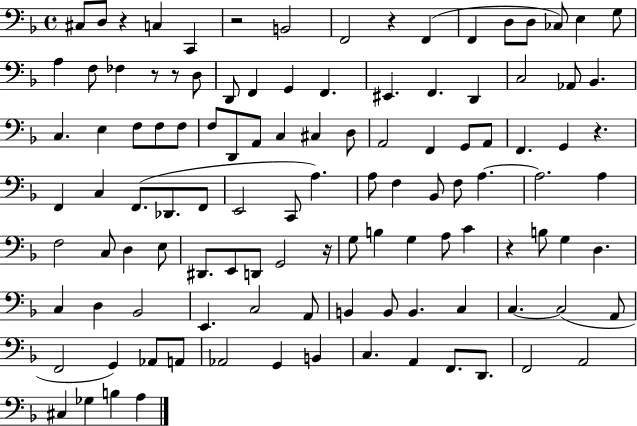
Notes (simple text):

C#3/e D3/e R/q C3/q C2/q R/h B2/h F2/h R/q F2/q F2/q D3/e D3/e Cb3/e E3/q G3/e A3/q F3/e Fb3/q R/e R/e D3/e D2/e F2/q G2/q F2/q. E#2/q. F2/q. D2/q C3/h Ab2/e Bb2/q. C3/q. E3/q F3/e F3/e F3/e F3/e D2/e A2/e C3/q C#3/q D3/e A2/h F2/q G2/e A2/e F2/q. G2/q R/q. F2/q C3/q F2/e. Db2/e. F2/e E2/h C2/e A3/q. A3/e F3/q Bb2/e F3/e A3/q. A3/h. A3/q F3/h C3/e D3/q E3/e D#2/e. E2/e D2/e G2/h R/s G3/e B3/q G3/q A3/e C4/q R/q B3/e G3/q D3/q. C3/q D3/q Bb2/h E2/q. C3/h A2/e B2/q B2/e B2/q. C3/q C3/q. C3/h A2/e F2/h G2/q Ab2/e A2/e Ab2/h G2/q B2/q C3/q. A2/q F2/e. D2/e. F2/h A2/h C#3/q Gb3/q B3/q A3/q